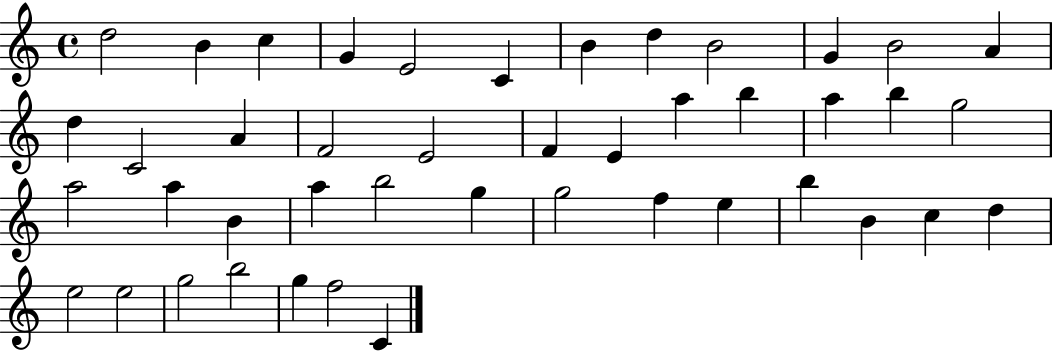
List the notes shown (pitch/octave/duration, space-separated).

D5/h B4/q C5/q G4/q E4/h C4/q B4/q D5/q B4/h G4/q B4/h A4/q D5/q C4/h A4/q F4/h E4/h F4/q E4/q A5/q B5/q A5/q B5/q G5/h A5/h A5/q B4/q A5/q B5/h G5/q G5/h F5/q E5/q B5/q B4/q C5/q D5/q E5/h E5/h G5/h B5/h G5/q F5/h C4/q